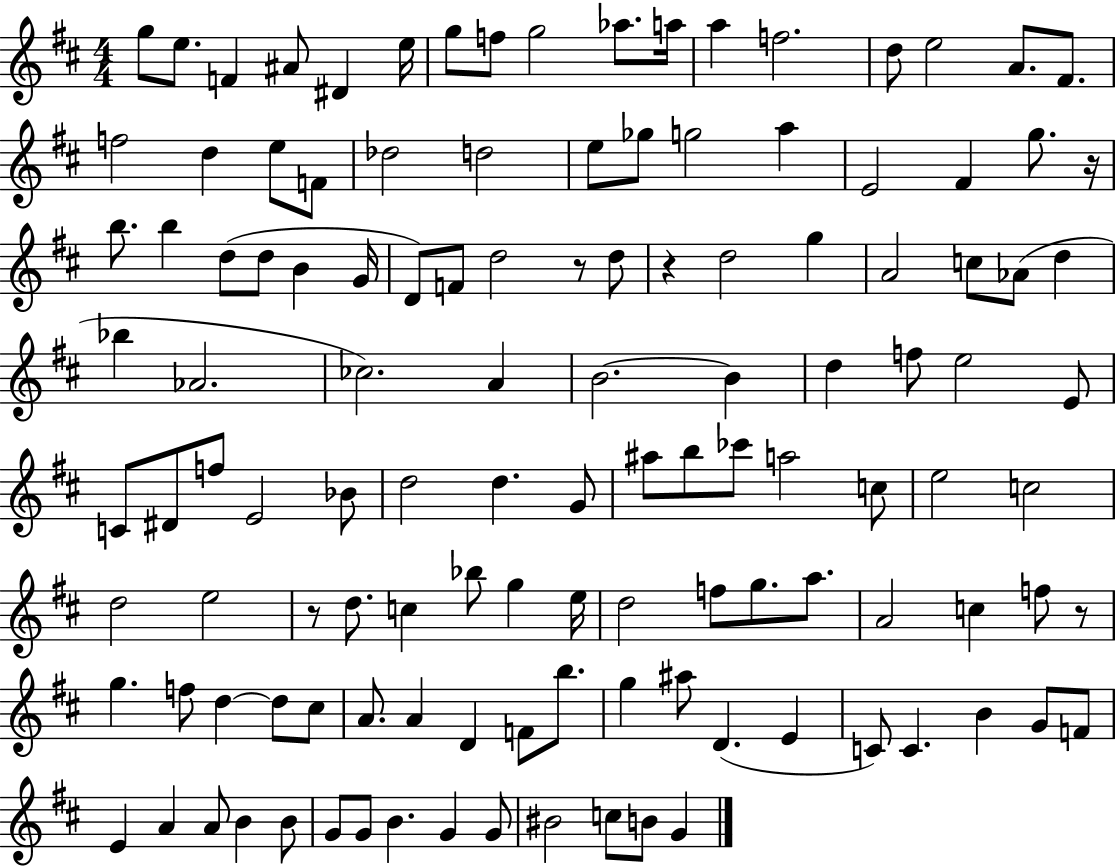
X:1
T:
M:4/4
L:1/8
K:D
g e3/2 =F2 ^A ^D2 e/2 | g =f g4 _a3/2 =a/2 | a2 =f6 | d e4 A3/2 F3/2 |
=f4 d2 e =F | _d4 =d4 | e _g =g4 a2 | E4 F2 g3/2 z/2 |
b3/2 b2 (d d B2 G/2 | D) =F d4 z d | z2 d4 g2 | A4 =c (_A d2 |
_b2 _A6 | _c6) A2 | B6- B2 | d2 =f e4 E |
=C ^D =f E4 _B | d4 d3 G | ^a b _c' =a4 =c | e4 =c4 |
d4 e4 | z d3/2 =c2 _b g2 e/2 | d4 =f g3/2 a3/2 | A4 =c2 =f z |
g3 =f d2- d c | A3/2 A2 D2 =F b3/2 | g2 ^a (D3 E2 | =C) =C3 B2 G =F |
E2 A2 A B2 B | G G B3 G2 G | ^B4 =c =B G2 |]